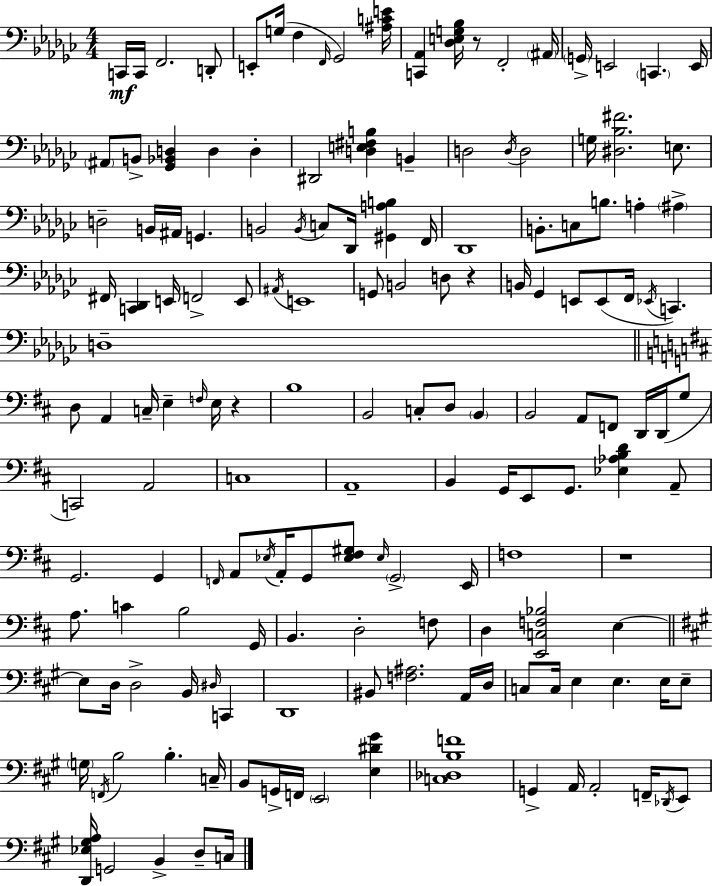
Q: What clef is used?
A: bass